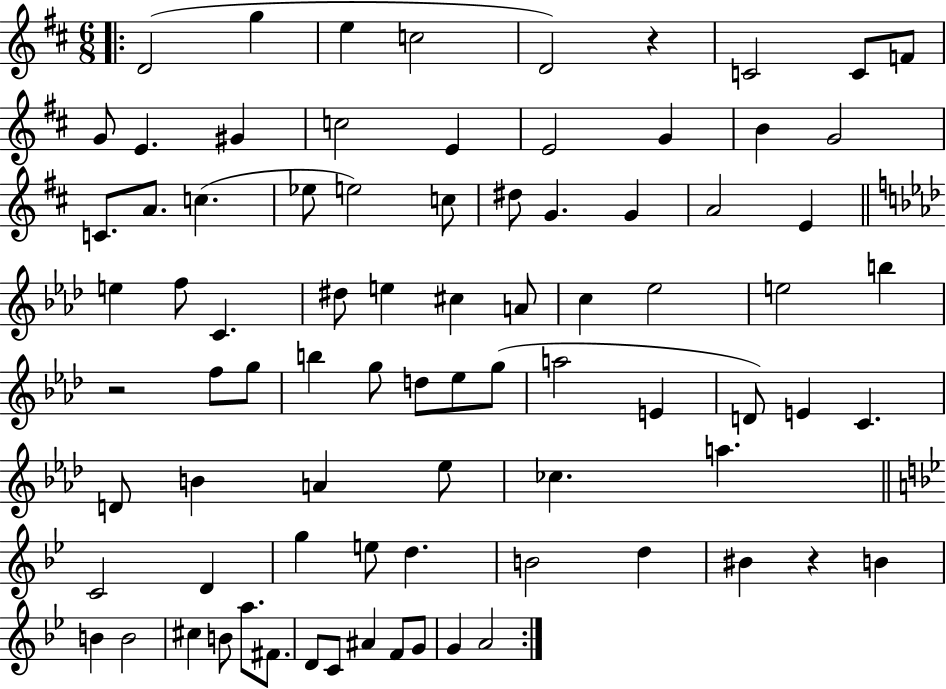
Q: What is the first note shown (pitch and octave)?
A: D4